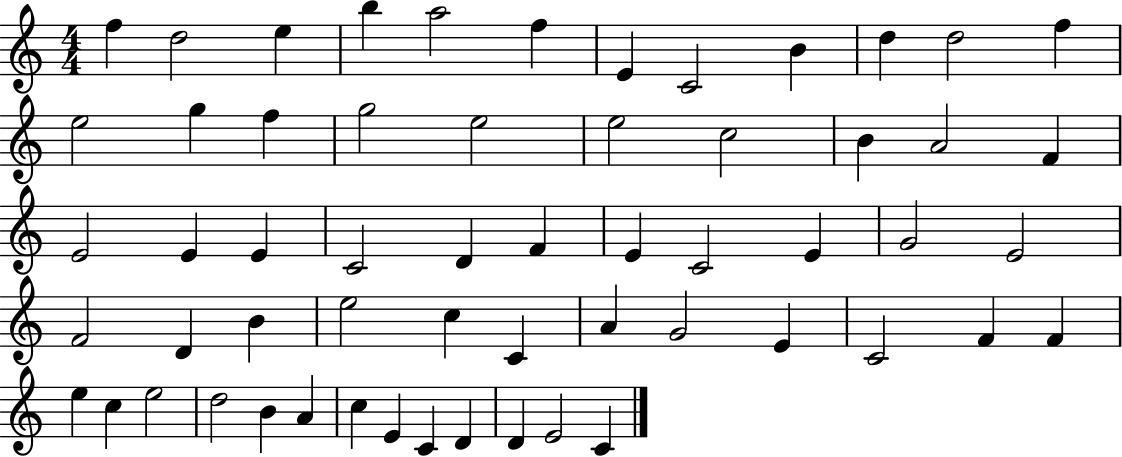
X:1
T:
M:4/4
L:1/8
K:C
f2 d4 e2 | b2 a4 f2 | E2 C4 B2 | d2 d4 f2 |
e4 g2 f2 | g4 e4 | e4 c4 | B2 A4 F2 |
E4 E2 E2 | C4 D2 F2 | E2 C4 E2 | G4 E4 |
F4 D2 B2 | e4 c2 C2 | A2 G4 E2 | C4 F2 F2 |
e2 c2 e4 | d4 B2 A2 | c2 E2 C2 D2 | D2 E4 C2 |]